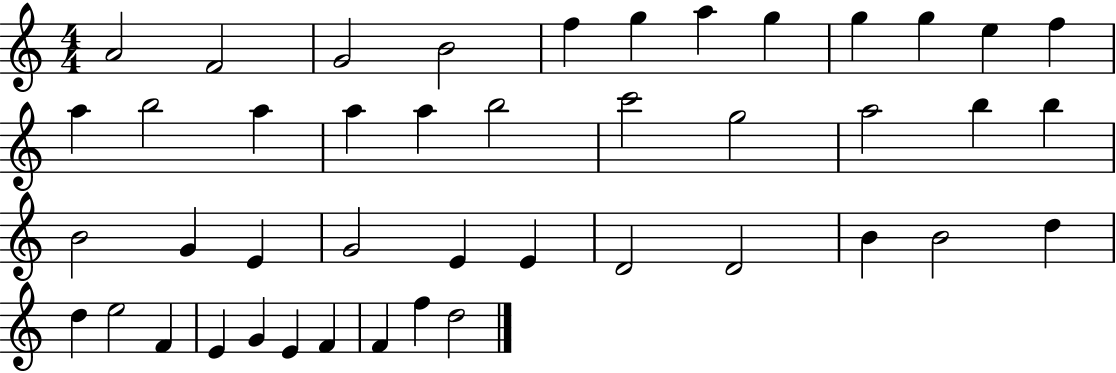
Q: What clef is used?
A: treble